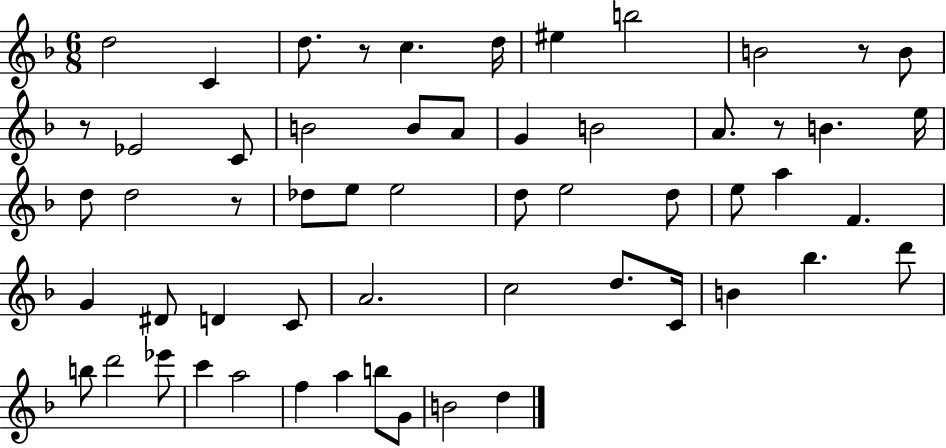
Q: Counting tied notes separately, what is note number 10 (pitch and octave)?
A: Eb4